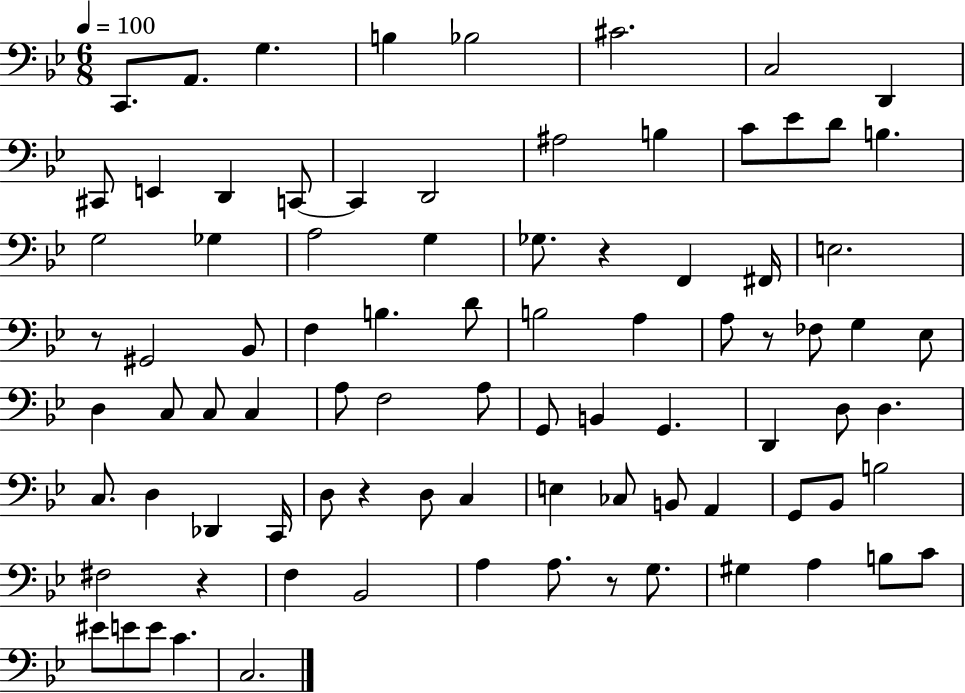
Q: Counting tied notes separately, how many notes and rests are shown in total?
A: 87